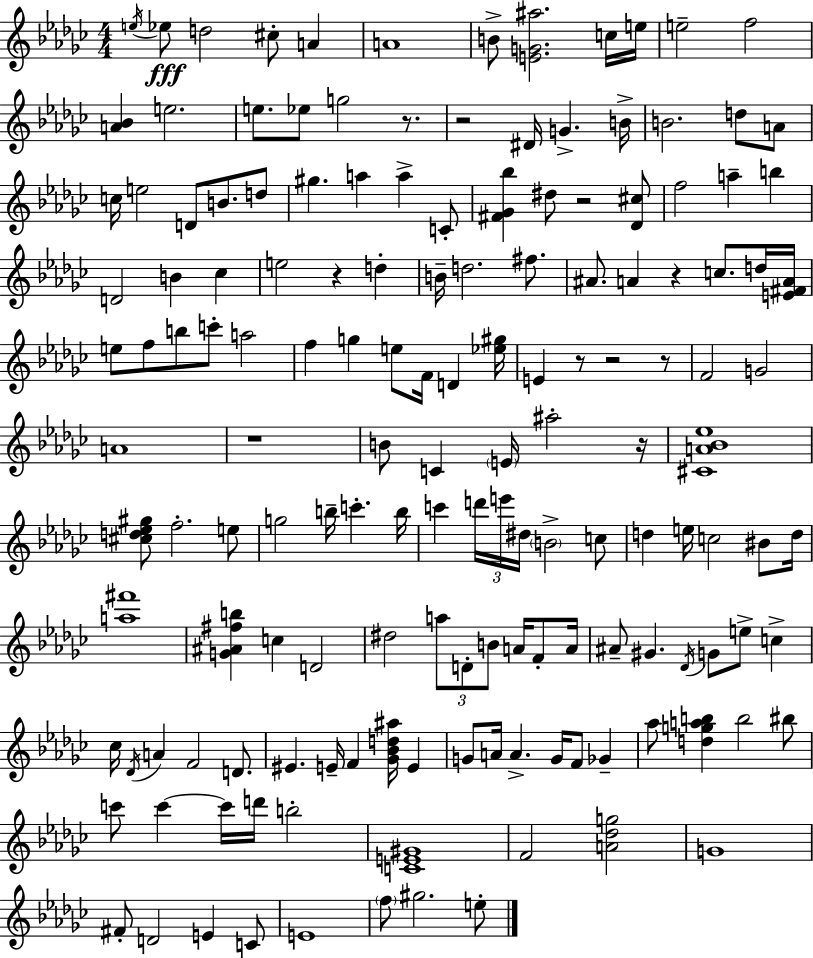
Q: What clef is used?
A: treble